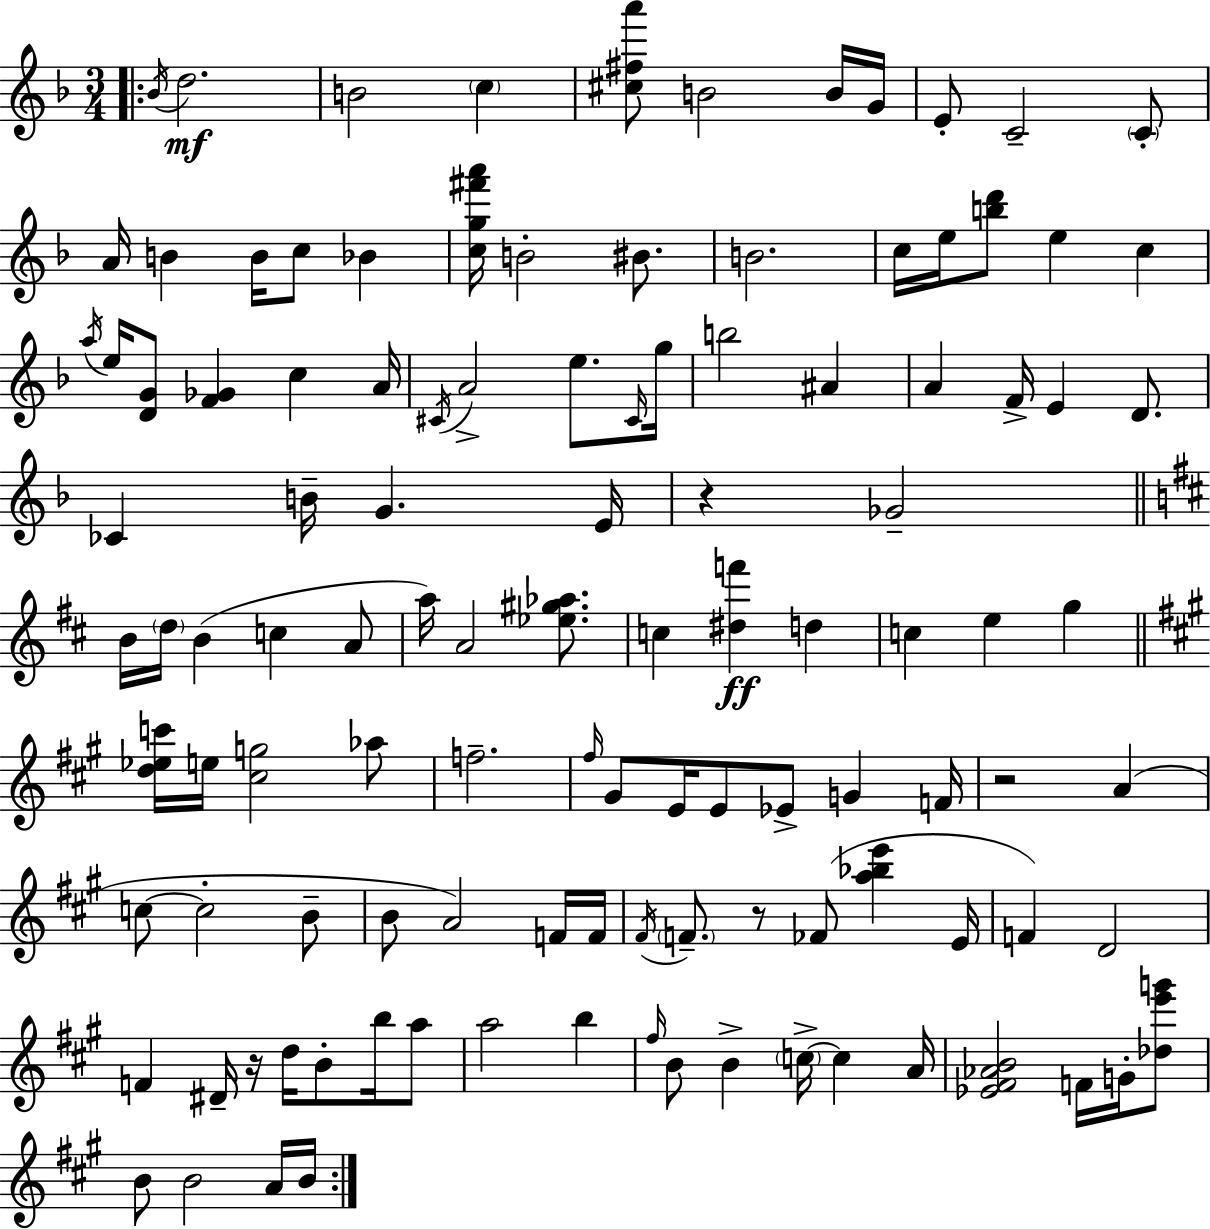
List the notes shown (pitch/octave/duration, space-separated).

{Bb4/s} D5/h. B4/h C5/q [C#5,F#5,A6]/e B4/h B4/s G4/s E4/e C4/h C4/e A4/s B4/q B4/s C5/e Bb4/q [C5,G5,F#6,A6]/s B4/h B#4/e. B4/h. C5/s E5/s [B5,D6]/e E5/q C5/q {A5/s} E5/s [D4,G4]/e [F4,Gb4]/q C5/q A4/s {C#4/s} A4/h E5/e. {C#4/s} G5/s B5/h A#4/q A4/q F4/s E4/q D4/e. Cb4/q B4/s G4/q. E4/s R/q Gb4/h B4/s D5/s B4/q C5/q A4/e A5/s A4/h [Eb5,G#5,Ab5]/e. C5/q [D#5,F6]/q D5/q C5/q E5/q G5/q [D5,Eb5,C6]/s E5/s [C#5,G5]/h Ab5/e F5/h. {F#5/s} G#4/e E4/s E4/e Eb4/e G4/q F4/s R/h A4/q C5/e C5/h B4/e B4/e A4/h F4/s F4/s {F#4/s} F4/e. R/e Fb4/e [A5,Bb5,E6]/q E4/s F4/q D4/h F4/q D#4/s R/s D5/s B4/e B5/s A5/e A5/h B5/q {F#5/s} B4/e B4/q C5/s C5/q A4/s [Eb4,F#4,Ab4,B4]/h F4/s G4/s [Db5,E6,G6]/e B4/e B4/h A4/s B4/s